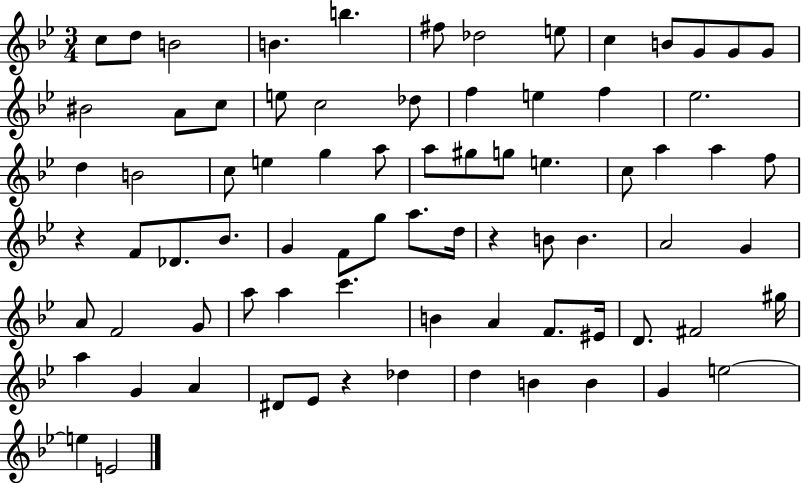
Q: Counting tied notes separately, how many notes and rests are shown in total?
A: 78